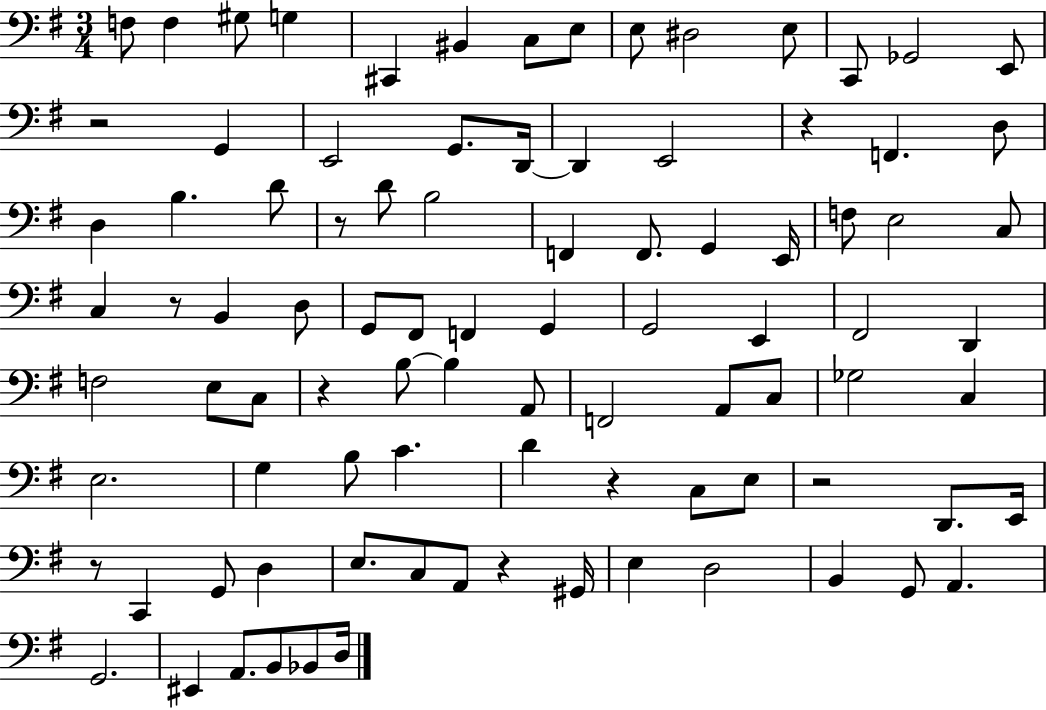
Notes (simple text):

F3/e F3/q G#3/e G3/q C#2/q B#2/q C3/e E3/e E3/e D#3/h E3/e C2/e Gb2/h E2/e R/h G2/q E2/h G2/e. D2/s D2/q E2/h R/q F2/q. D3/e D3/q B3/q. D4/e R/e D4/e B3/h F2/q F2/e. G2/q E2/s F3/e E3/h C3/e C3/q R/e B2/q D3/e G2/e F#2/e F2/q G2/q G2/h E2/q F#2/h D2/q F3/h E3/e C3/e R/q B3/e B3/q A2/e F2/h A2/e C3/e Gb3/h C3/q E3/h. G3/q B3/e C4/q. D4/q R/q C3/e E3/e R/h D2/e. E2/s R/e C2/q G2/e D3/q E3/e. C3/e A2/e R/q G#2/s E3/q D3/h B2/q G2/e A2/q. G2/h. E#2/q A2/e. B2/e Bb2/e D3/s